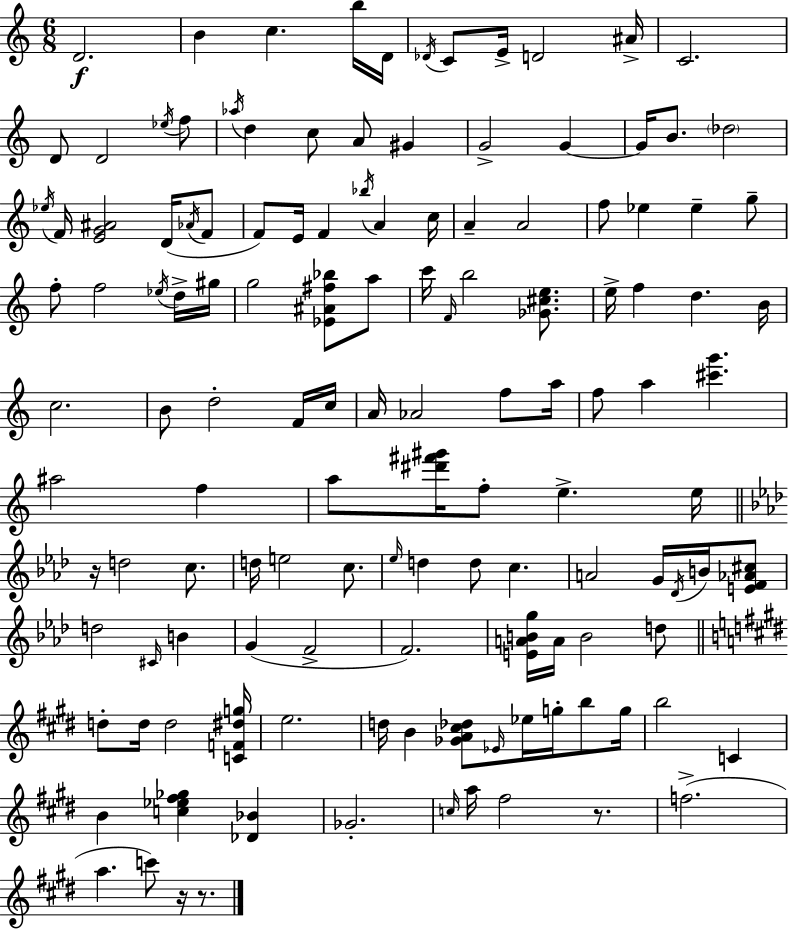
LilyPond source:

{
  \clef treble
  \numericTimeSignature
  \time 6/8
  \key a \minor
  d'2.\f | b'4 c''4. b''16 d'16 | \acciaccatura { des'16 } c'8 e'16-> d'2 ais'16-> | c'2. | \break d'8 d'2 \acciaccatura { ees''16 } f''8 | \acciaccatura { aes''16 } d''4 c''8 a'8 gis'4 | g'2-> g'4~ | g'16 b'8. \parenthesize des''2 | \break \acciaccatura { ees''16 } f'16 <e' g' ais'>2 d'16( \acciaccatura { aes'16 } f'8 | f'8) e'16 f'4 \acciaccatura { bes''16 } a'4 c''16 | a'4-- a'2 | f''8 ees''4 ees''4-- g''8-- | \break f''8-. f''2 \acciaccatura { ees''16 } d''16-> gis''16 | g''2 <ees' ais' fis'' bes''>8 a''8 | c'''16 \grace { f'16 } b''2 <ges' cis'' e''>8. | e''16-> f''4 d''4. b'16 | \break c''2. | b'8 d''2-. f'16 c''16 | a'16 aes'2 f''8 a''16 | f''8 a''4 <cis''' g'''>4. | \break ais''2 f''4 | a''8 <dis''' fis''' gis'''>16 f''8-. e''4.-> e''16 | \bar "||" \break \key aes \major r16 d''2 c''8. | d''16 e''2 c''8. | \grace { ees''16 } d''4 d''8 c''4. | a'2 g'16 \acciaccatura { des'16 } b'16 <e' f' aes' cis''>8 | \break d''2 \grace { cis'16 } b'4 | g'4( f'2-> | f'2.) | <e' a' b' g''>16 a'16 b'2 d''8 | \break \bar "||" \break \key e \major d''8-. d''16 d''2 <c' f' dis'' g''>16 | e''2. | d''16 b'4 <ges' a' cis'' des''>8 \grace { ees'16 } ees''16 g''16-. b''8 g''16 | b''2 c'4 | \break b'4 <c'' ees'' fis'' ges''>4 <des' bes'>4 | ges'2.-. | \grace { c''16 } a''16 fis''2 r8. | f''2.->( | \break a''4. c'''8) r16 r8. | \bar "|."
}